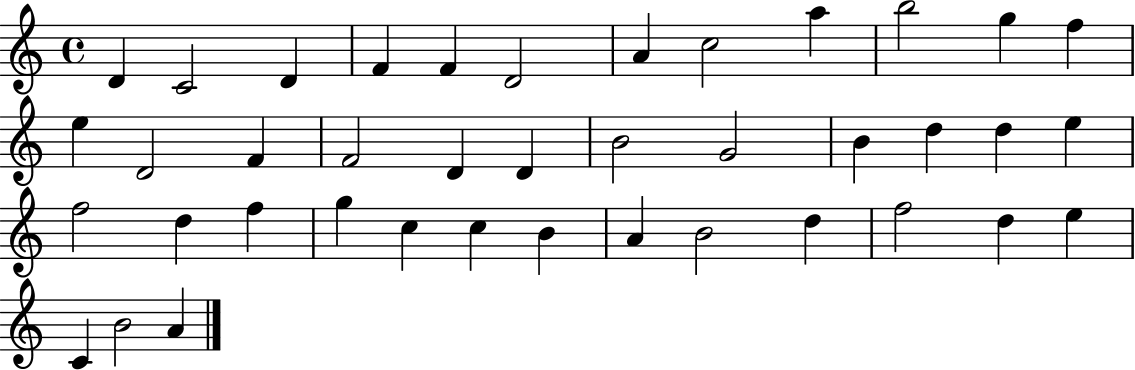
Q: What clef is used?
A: treble